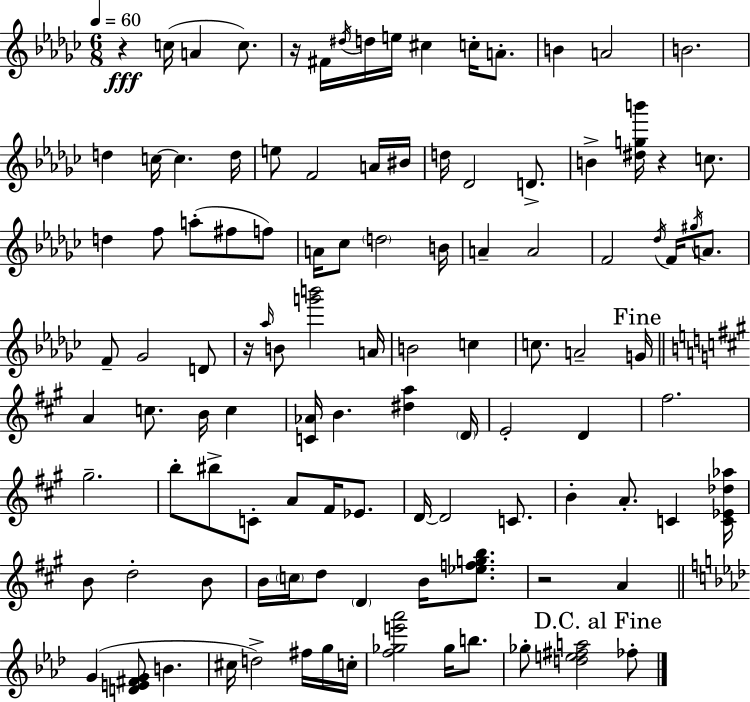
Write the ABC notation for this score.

X:1
T:
M:6/8
L:1/8
Q:1/4=60
K:Ebm
!fff!z2 (=c/2 =A2 =c3/2) | z/2 ^F/2 {/^d/2} =d/2 =e/2 ^c2 .=c/2 .=A3/2 | =B2 =A4 | =B6 |
=d2 =c/2- =c3 =d/2 | =e F4 =A/2 ^B/2 | =d/2 _D4 !accent!=D3/2 | !accent!=B2 [^d=g=b']/2 z2 =c3/2 |
=d2 f (.=a ^f =f) | =A/2 c =d4 =B/2 | !tenuto!=A2 =A4 | F4 {/d/2} F/2 {/^g/2} =A3/2 |
!tenuto!F G4 =D | z/2 {a/2} =B [=g'=b']4 =A/2 | =B4 =c2 | =c3/2 !tenuto!=A4 =G/2 "^Fine"||
K:A
A2 =c3/2 B/2 =c2 | [=C_A]/2 B3 [^d=a]2 =D/2 | .E4 D2 | f6 |
!tenuto!g6 | .b !accent!^b .=C A F/2 _E3/2 | D/2- D4 =C3/2 | .B2 .A3/2 =C2 [=C_E_d_a]/2 |
B .d4 B | B/2 =c/2 d D2 B/2 [_e=f=gb]3/2 | z4 A2 ||
K:Ab
(G2 [=D=E^FG] =B3 | ^c/2 !accent!=d4) ^f/2 g/2 .=c/2 | [f_g=e'a']4 _g/2 =b3/2 | ._g [=d=e^f=a]4 ._f "^D.C. al Fine"|]